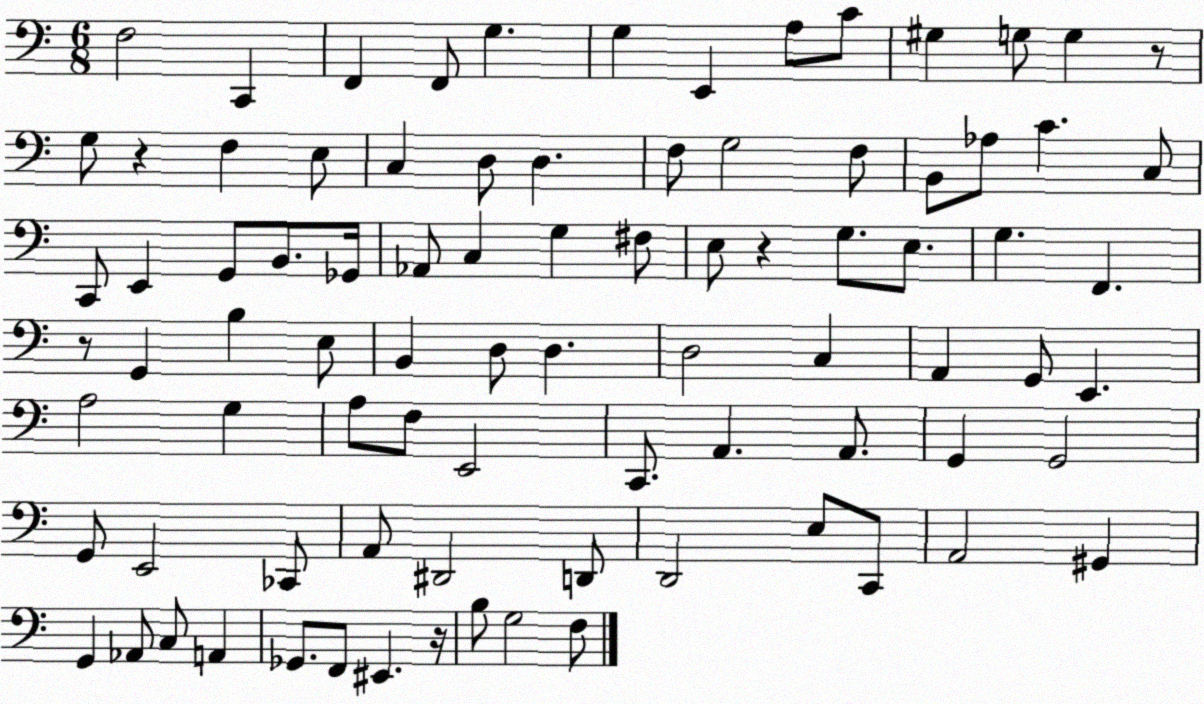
X:1
T:
M:6/8
L:1/8
K:C clef=bass
F,4 C,,2 | F,,2 F,, G,3 | G,2 E,,2 A, C | ^G,2 =G, =G,2 z |
G, z2 F,2 E, | C,2 D, D,3 | F, G,4 F, | B,, _A, C3 C, |
C,, E,,2 G,, B,,3/2 _G,,/2 | _A,, C,2 G,2 ^F, | E, z2 G,3/2 E,3/2 | G,3 F,,3 |
z G,,2 B,2 E, | B,,2 D, D,3 | D,4 C,2 | A,,2 G,, E,,3 |
A,4 G,2 | A, F, E,,4 | C,,3/2 A,,3 A,,3/2 | G,,2 G,,4 |
G,, E,,4 _C,, | A,, ^D,,4 =D,, | D,,4 E, C,, | A,,4 ^G,,2 |
G,,2 _A,, C, =A,,2 | _G,,3/2 F,, ^E,,3 z/2 | B, G,4 F, |]